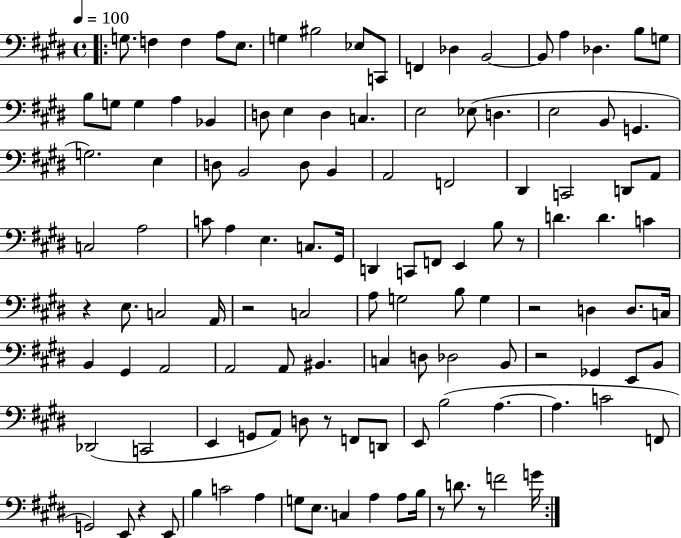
G3/e. F3/q F3/q A3/e E3/e. G3/q B#3/h Eb3/e C2/e F2/q Db3/q B2/h B2/e A3/q Db3/q. B3/e G3/e B3/e G3/e G3/q A3/q Bb2/q D3/e E3/q D3/q C3/q. E3/h Eb3/e D3/q. E3/h B2/e G2/q. G3/h. E3/q D3/e B2/h D3/e B2/q A2/h F2/h D#2/q C2/h D2/e A2/e C3/h A3/h C4/e A3/q E3/q. C3/e. G#2/s D2/q C2/e F2/e E2/q B3/e R/e D4/q. D4/q. C4/q R/q E3/e. C3/h A2/s R/h C3/h A3/e G3/h B3/e G3/q R/h D3/q D3/e. C3/s B2/q G#2/q A2/h A2/h A2/e B#2/q. C3/q D3/e Db3/h B2/e R/h Gb2/q E2/e B2/e Db2/h C2/h E2/q G2/e A2/e D3/e R/e F2/e D2/e E2/e B3/h A3/q. A3/q. C4/h F2/e G2/h E2/e R/q E2/e B3/q C4/h A3/q G3/e E3/e. C3/q A3/q A3/e B3/s R/e D4/e. R/e F4/h G4/s